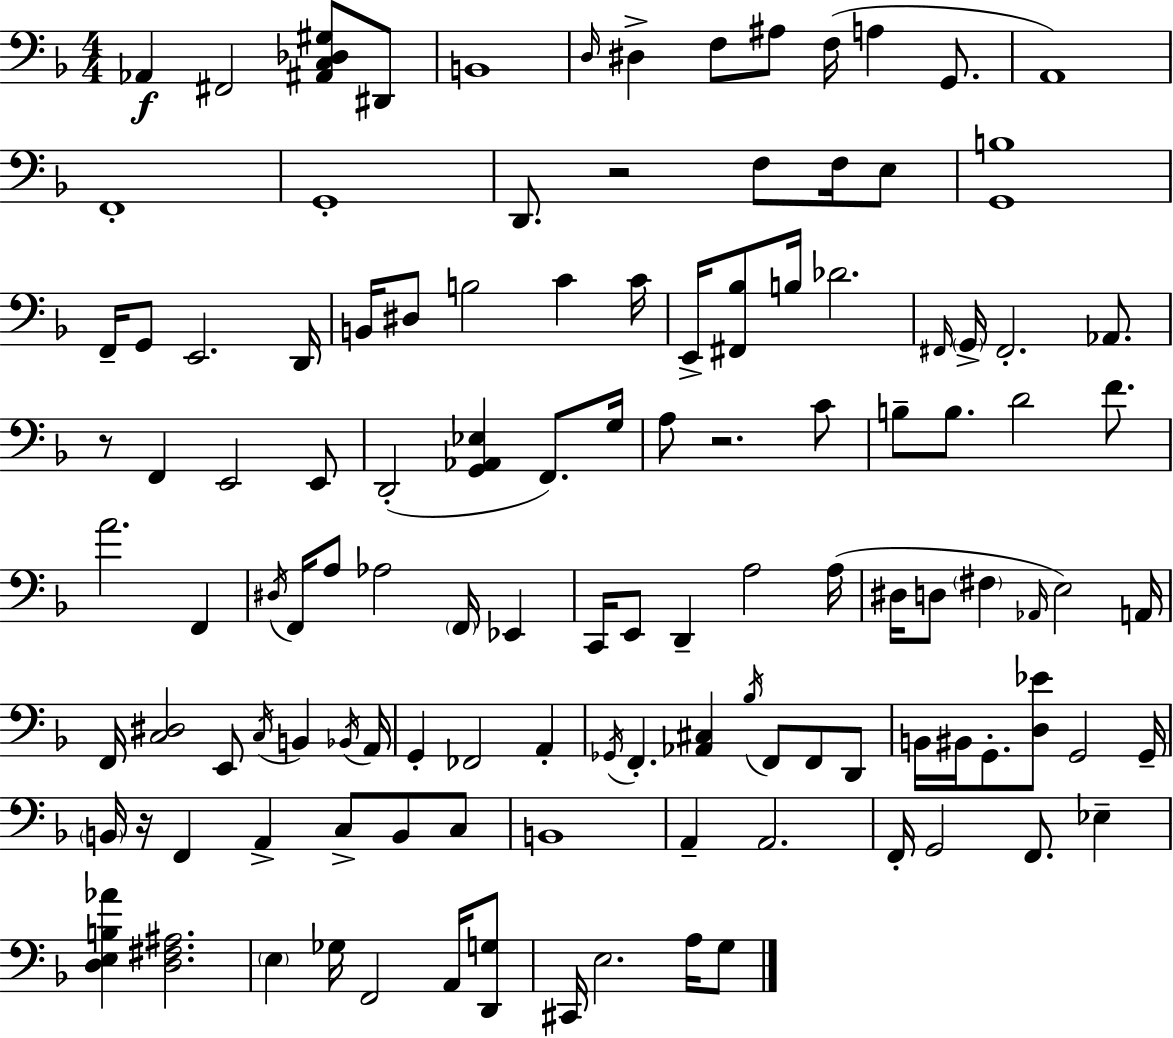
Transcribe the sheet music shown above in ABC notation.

X:1
T:
M:4/4
L:1/8
K:Dm clef=bass
!f!_A,,2 ^F,,4 [^A,,C,_D,^G,] ^D,, | =B,,8 | {D,/2} !accent!^D,2 F, ^A, (F,/2 =A,2 G,,3/2 | A,,8) |
.F,,8 | .G,,8 | D,,3/2 z4 F, F,/2 E, | [G,,=B,]8 |
!tenuto!F,,/2 G,, E,,6 D,,/2 | =B,,/2 ^D, =B,4 C2 C/2 | !accent!E,,/2 [^F,,B,] =B,/2 _D6 | {^F,,/2} !accent!G,,/2 .^F,,6 _A,,3/2 |
z F,,2 E,,4 E,, | (.D,,4 [G,,_A,,_E,]2 F,,3/2) G,/2 | A, z6 C | !tenuto!=B, =B,3/2 D4 F3/2 |
A6 F,,2 | {/^D,/2} F,,/2 A, _A,4 F,,/2 _E,,2 | C,,/2 E,, !tenuto!D,,2 A,4 (A,/2 | ^D,/2 =D, ^F,2 {_A,,/2} E,4) =A,,/2 |
F,,/2 [C,^D,]4 E,, {/C,/2} =B,,2 {/_B,,/2} A,,/2 | .G,,2 _F,,4 .A,,2 | {/_G,,/2} .F,,3 [_A,,^C,]2 {/B,/2} F,, F,, D,, | =B,,/2 ^B,,/2 .G,,3/2 [D,_E] G,,4 !tenuto!G,,/2 |
=B,,/2 z/2 F,,2 !accent!A,,2 !accent!C, =B,, C, | =B,,8 | !tenuto!A,,2 A,,6 | .F,,/2 G,,4 F,,3/2 !tenuto!_E,2 |
[D,E,=B,_A]2 [D,^F,^A,]6 | E,2 _G,/2 F,,4 A,,/2 [D,,=G,] | ^C,,/2 E,6 A,/2 G, |]